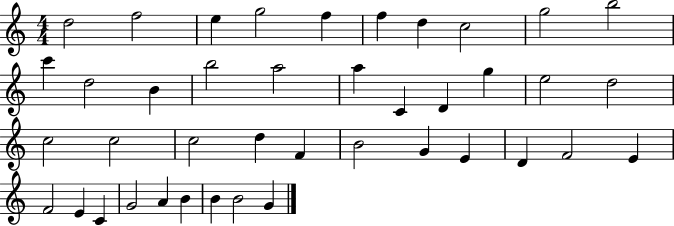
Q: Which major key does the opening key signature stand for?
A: C major